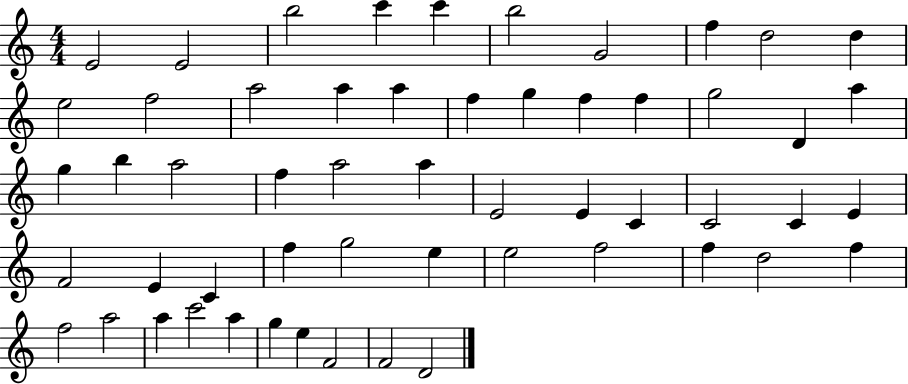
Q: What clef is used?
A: treble